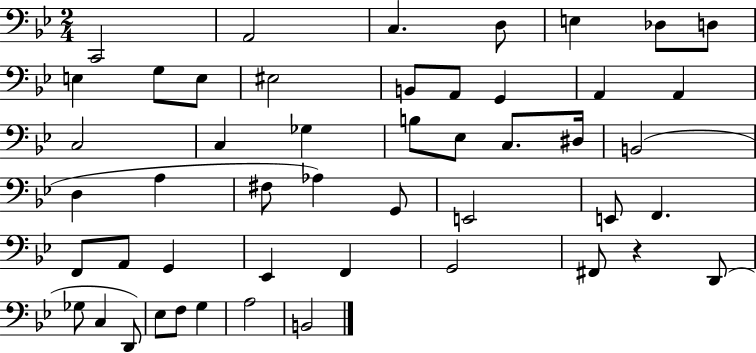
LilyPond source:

{
  \clef bass
  \numericTimeSignature
  \time 2/4
  \key bes \major
  c,2 | a,2 | c4. d8 | e4 des8 d8 | \break e4 g8 e8 | eis2 | b,8 a,8 g,4 | a,4 a,4 | \break c2 | c4 ges4 | b8 ees8 c8. dis16 | b,2( | \break d4 a4 | fis8 aes4) g,8 | e,2 | e,8 f,4. | \break f,8 a,8 g,4 | ees,4 f,4 | g,2 | fis,8 r4 d,8( | \break ges8 c4 d,8) | ees8 f8 g4 | a2 | b,2 | \break \bar "|."
}